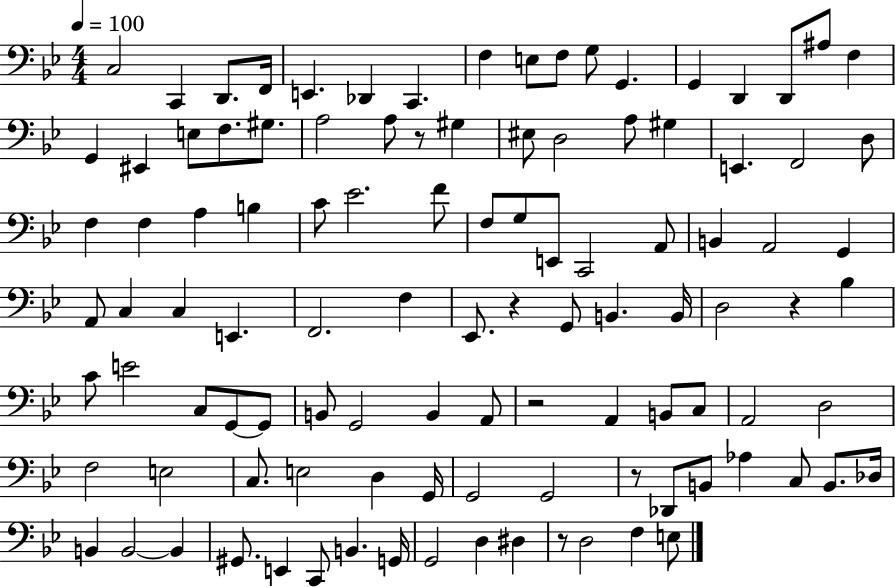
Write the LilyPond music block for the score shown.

{
  \clef bass
  \numericTimeSignature
  \time 4/4
  \key bes \major
  \tempo 4 = 100
  c2 c,4 d,8. f,16 | e,4. des,4 c,4. | f4 e8 f8 g8 g,4. | g,4 d,4 d,8 ais8 f4 | \break g,4 eis,4 e8 f8. gis8. | a2 a8 r8 gis4 | eis8 d2 a8 gis4 | e,4. f,2 d8 | \break f4 f4 a4 b4 | c'8 ees'2. f'8 | f8 g8 e,8 c,2 a,8 | b,4 a,2 g,4 | \break a,8 c4 c4 e,4. | f,2. f4 | ees,8. r4 g,8 b,4. b,16 | d2 r4 bes4 | \break c'8 e'2 c8 g,8~ g,8 | b,8 g,2 b,4 a,8 | r2 a,4 b,8 c8 | a,2 d2 | \break f2 e2 | c8. e2 d4 g,16 | g,2 g,2 | r8 des,8 b,8 aes4 c8 b,8. des16 | \break b,4 b,2~ b,4 | gis,8. e,4 c,8 b,4. g,16 | g,2 d4 dis4 | r8 d2 f4 e8 | \break \bar "|."
}